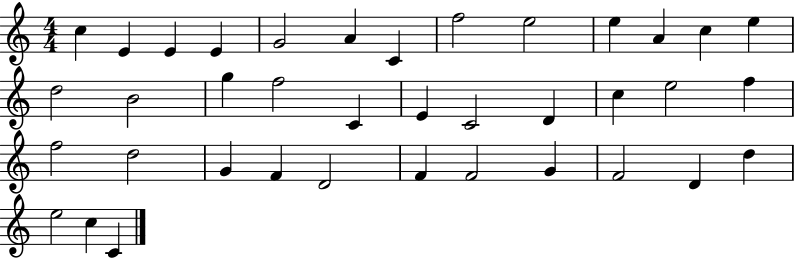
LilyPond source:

{
  \clef treble
  \numericTimeSignature
  \time 4/4
  \key c \major
  c''4 e'4 e'4 e'4 | g'2 a'4 c'4 | f''2 e''2 | e''4 a'4 c''4 e''4 | \break d''2 b'2 | g''4 f''2 c'4 | e'4 c'2 d'4 | c''4 e''2 f''4 | \break f''2 d''2 | g'4 f'4 d'2 | f'4 f'2 g'4 | f'2 d'4 d''4 | \break e''2 c''4 c'4 | \bar "|."
}